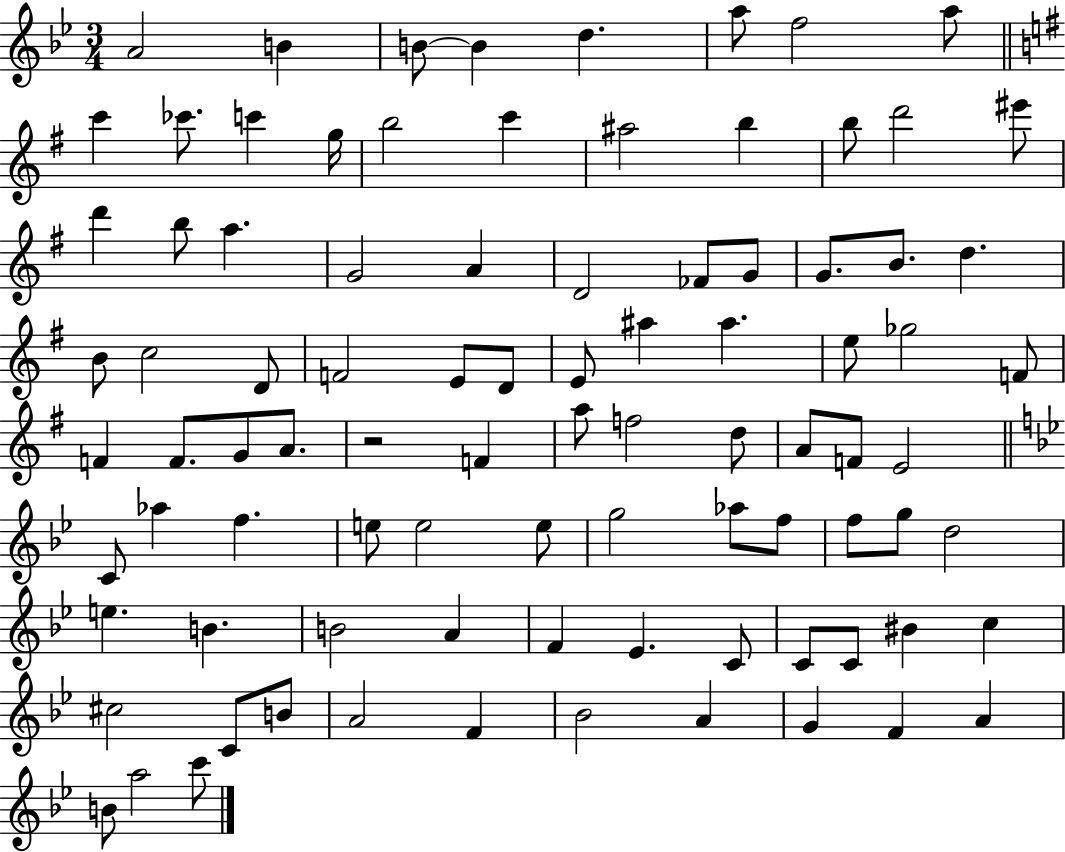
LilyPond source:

{
  \clef treble
  \numericTimeSignature
  \time 3/4
  \key bes \major
  a'2 b'4 | b'8~ b'4 d''4. | a''8 f''2 a''8 | \bar "||" \break \key g \major c'''4 ces'''8. c'''4 g''16 | b''2 c'''4 | ais''2 b''4 | b''8 d'''2 eis'''8 | \break d'''4 b''8 a''4. | g'2 a'4 | d'2 fes'8 g'8 | g'8. b'8. d''4. | \break b'8 c''2 d'8 | f'2 e'8 d'8 | e'8 ais''4 ais''4. | e''8 ges''2 f'8 | \break f'4 f'8. g'8 a'8. | r2 f'4 | a''8 f''2 d''8 | a'8 f'8 e'2 | \break \bar "||" \break \key bes \major c'8 aes''4 f''4. | e''8 e''2 e''8 | g''2 aes''8 f''8 | f''8 g''8 d''2 | \break e''4. b'4. | b'2 a'4 | f'4 ees'4. c'8 | c'8 c'8 bis'4 c''4 | \break cis''2 c'8 b'8 | a'2 f'4 | bes'2 a'4 | g'4 f'4 a'4 | \break b'8 a''2 c'''8 | \bar "|."
}